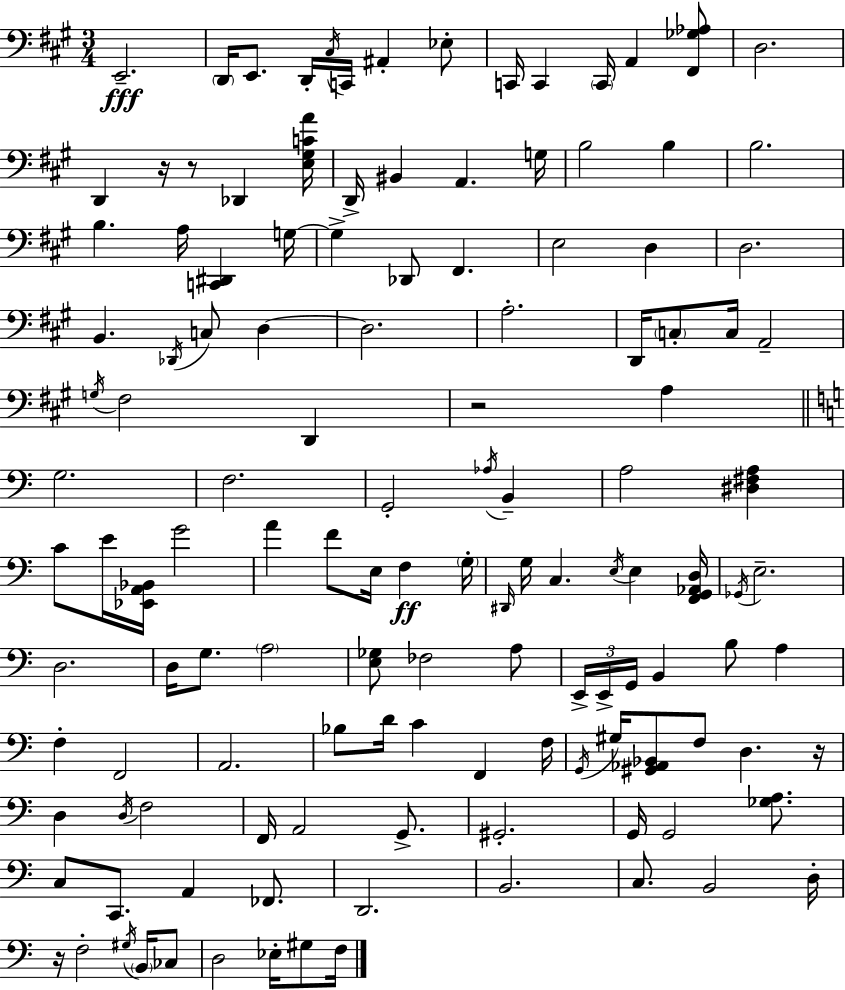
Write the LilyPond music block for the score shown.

{
  \clef bass
  \numericTimeSignature
  \time 3/4
  \key a \major
  e,2.--\fff | \parenthesize d,16 e,8. d,16-. \acciaccatura { cis16 } c,16 ais,4-. ees8-. | c,16 c,4 \parenthesize c,16 a,4 <fis, ges aes>8 | d2. | \break d,4 r16 r8 des,4 <e gis c' a'>16 | d,16-> bis,4 a,4. g16 | b2 b4 | b2. | \break b4. a16 <c, dis,>4 g16~ | g4-> des,8 fis,4. | e2 d4 | d2. | \break b,4. \acciaccatura { des,16 } c8 d4~ | d2. | a2.-. | d,16 \parenthesize c8-. c16 a,2-- | \break \acciaccatura { g16 } fis2 d,4 | r2 a4 | \bar "||" \break \key c \major g2. | f2. | g,2-. \acciaccatura { aes16 } b,4-- | a2 <dis fis a>4 | \break c'8 e'16 <ees, a, bes,>16 g'2 | a'4 f'8 e16 f4\ff \parenthesize g16-. | \grace { dis,16 } g16 c4. \acciaccatura { e16 } e4 <f, g, aes, d>16 | \acciaccatura { ges,16 } e2.-- | \break d2. | d16 g8. \parenthesize a2 | <e ges>8 fes2 a8 | \tuplet 3/2 { e,16-> e,16-> g,16 } b,4 b8 a4 | \break f4-. f,2 | a,2. | bes8 d'16 c'4 f,4 f16 | \acciaccatura { g,16 } gis16 <gis, aes, bes,>8 f8 d4. r16 | \break d4 \acciaccatura { d16 } f2 | f,16 a,2 g,8.-> | gis,2.-. | g,16 g,2 <ges a>8. | \break c8 c,8. a,4 fes,8. | d,2. | b,2. | c8. b,2 d16-. | \break r16 f2-. \acciaccatura { gis16 } \parenthesize b,16 ces8 | d2 ees16-. gis8 f16 | \bar "|."
}